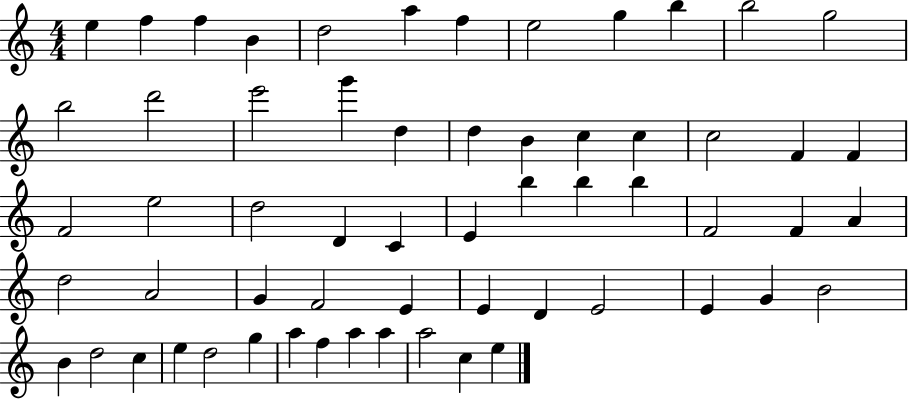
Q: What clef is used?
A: treble